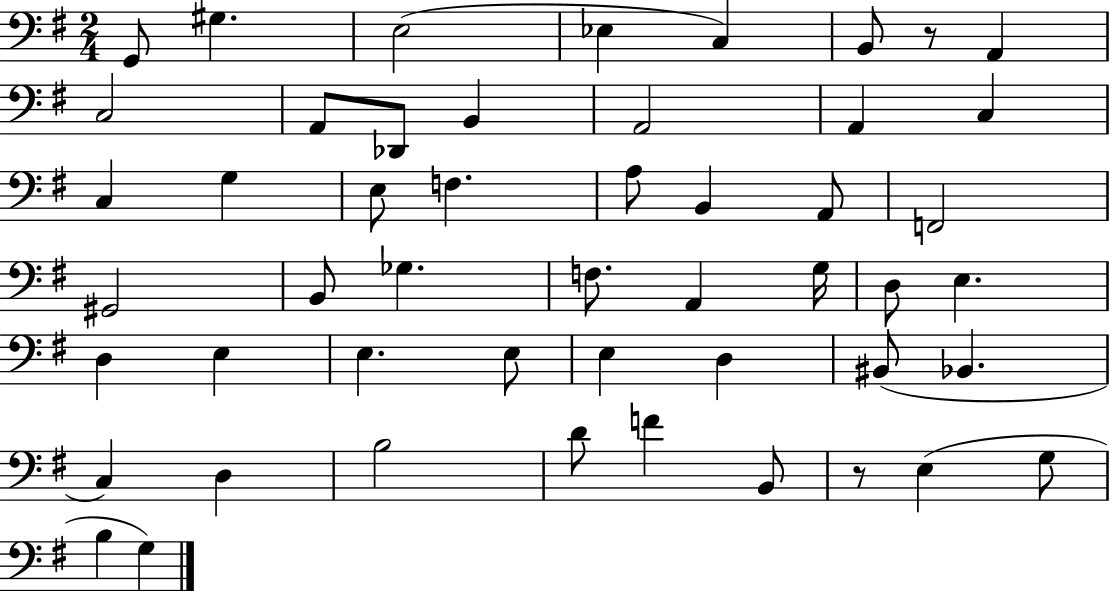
X:1
T:
M:2/4
L:1/8
K:G clef=bass
G,, ^G,3 | (E,4 | _E,2 C,2) | B,, z A,,2 |
C,4 | A,, _D,, B,,2 | A,,4 | A,,2 C,2 |
C,2 G,2 | E, =F,3 | A, B,,2 A,, | =F,,4 |
^G,,4 | B,, _G,3 | =F,3/2 A,,2 G,/2 | D, E,3 |
D,2 E,2 | E,3 E, | E,2 D,2 | (^B,, _B,,3 |
C,2) D,2 | B,4 | D =F2 B,, | z (E,2 G, |
B,2 G,2) |]